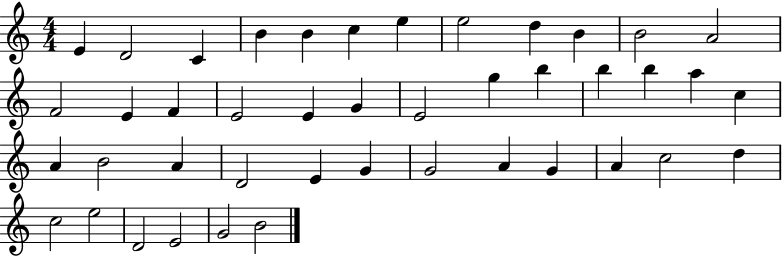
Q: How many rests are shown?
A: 0